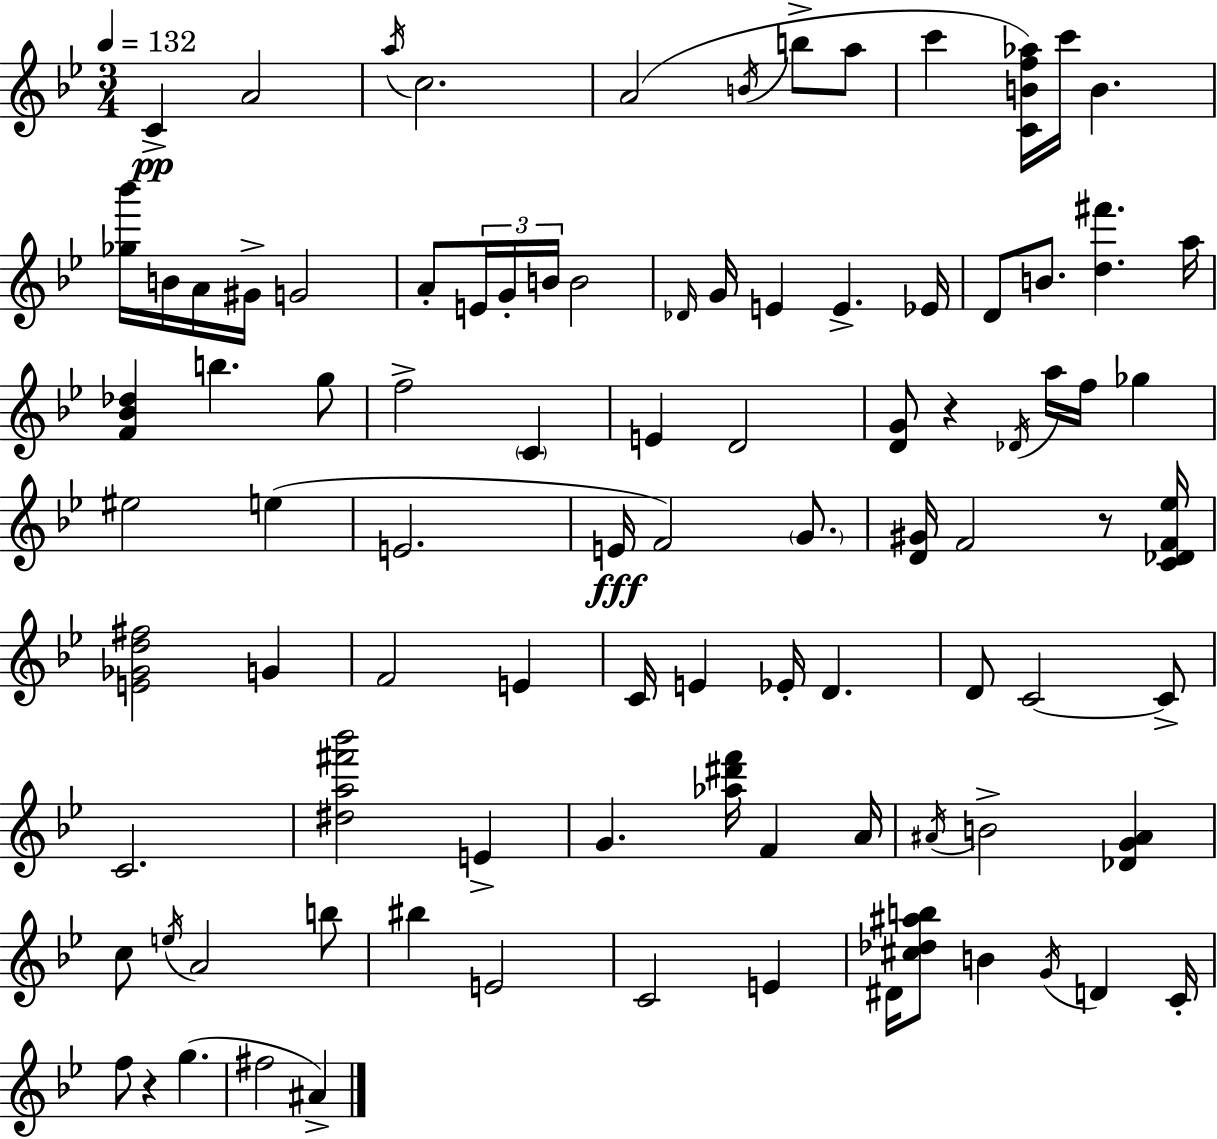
{
  \clef treble
  \numericTimeSignature
  \time 3/4
  \key bes \major
  \tempo 4 = 132
  c'4->\pp a'2 | \acciaccatura { a''16 } c''2. | a'2( \acciaccatura { b'16 } b''8-> a''8 | c'''4 <c' b' f'' aes''>16) c'''16 b'4. | \break <ges'' bes'''>16 b'16 a'16 gis'16-> g'2 | a'8-. \tuplet 3/2 { e'16 g'16-. b'16 } b'2 | \grace { des'16 } g'16 e'4 e'4.-> ees'16 | d'8 b'8. <d'' fis'''>4. a''16 | \break <f' bes' des''>4 b''4. g''8 | f''2-> \parenthesize c'4 | e'4 d'2 | <d' g'>8 r4 \acciaccatura { des'16 } a''16 f''16 ges''4 | \break eis''2 e''4( | e'2. | e'16\fff f'2) \parenthesize g'8. | <d' gis'>16 f'2 r8 <c' des' f' ees''>16 | \break <e' ges' d'' fis''>2 g'4 | f'2 e'4 | c'16 e'4 ees'16-. d'4. | d'8 c'2~ c'8-> | \break c'2. | <dis'' a'' fis''' bes'''>2 e'4-> | g'4. <aes'' dis''' f'''>16 f'4 a'16 | \acciaccatura { ais'16 } b'2-> <des' g' ais'>4 | \break c''8 \acciaccatura { e''16 } a'2 b''8 | bis''4 e'2 | c'2 e'4 | dis'16 <cis'' des'' ais'' b''>8 b'4 \acciaccatura { g'16 } d'4 c'16-. | \break f''8 r4 g''4.( | fis''2 ais'4->) | \bar "|."
}